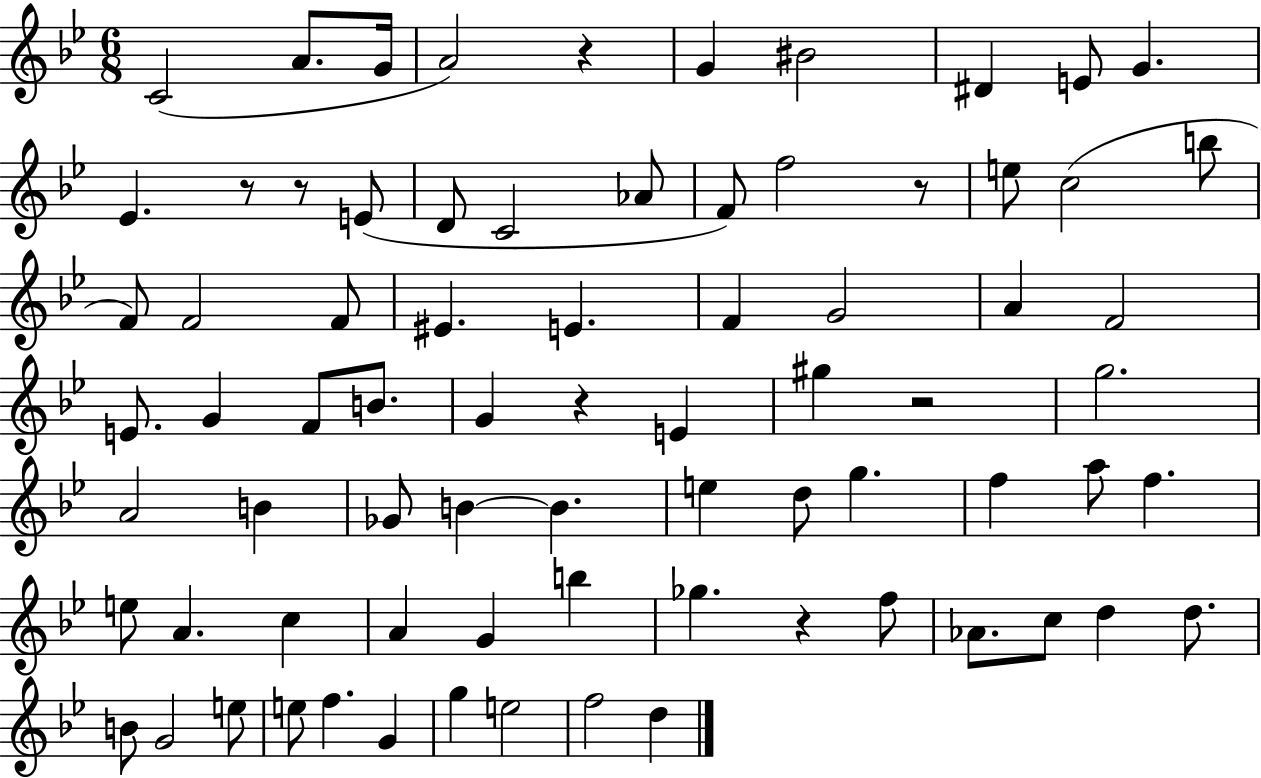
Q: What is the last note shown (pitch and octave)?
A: D5